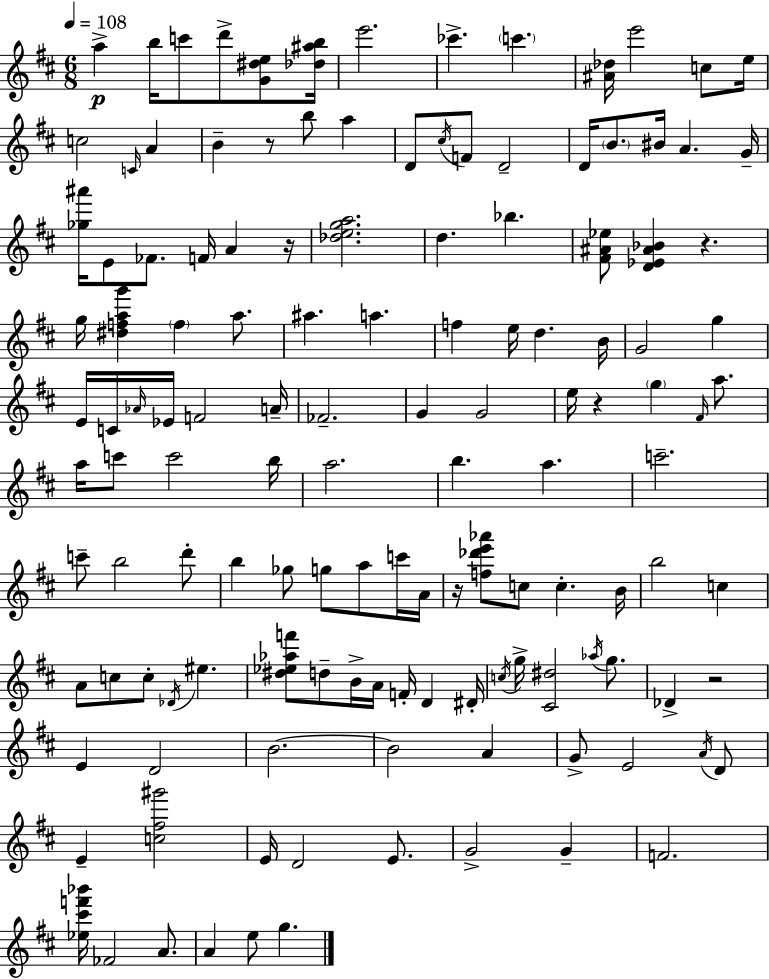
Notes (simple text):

A5/q B5/s C6/e D6/e [G4,D#5,E5]/e [Db5,A#5,B5]/s E6/h. Cb6/q. C6/q. [A#4,Db5]/s E6/h C5/e E5/s C5/h {C4/s} A4/q B4/q R/e B5/e A5/q D4/e {C#5/s} F4/e D4/h D4/s B4/e. B#4/s A4/q. G4/s [Gb5,A#6]/s E4/e Fb4/e. F4/s A4/q R/s [Db5,E5,G5,A5]/h. D5/q. Bb5/q. [F#4,A#4,Eb5]/e [D4,Eb4,A#4,Bb4]/q R/q. G5/s [D#5,F5,A5,G6]/q F5/q A5/e. A#5/q. A5/q. F5/q E5/s D5/q. B4/s G4/h G5/q E4/s C4/s {Ab4/s} Eb4/s F4/h A4/s Fb4/h. G4/q G4/h E5/s R/q G5/q {F#4/s} A5/e. A5/s C6/e C6/h B5/s A5/h. B5/q. A5/q. C6/h. C6/e B5/h D6/e B5/q Gb5/e G5/e A5/e C6/s A4/s R/s [F5,Db6,E6,Ab6]/e C5/e C5/q. B4/s B5/h C5/q A4/e C5/e C5/e {Db4/s} E#5/q. [D#5,Eb5,Ab5,F6]/e D5/e B4/s A4/s F4/s D4/q D#4/s {C5/s} G5/s [C#4,D#5]/h {Ab5/s} G5/e. Db4/q R/h E4/q D4/h B4/h. B4/h A4/q G4/e E4/h {A4/s} D4/e E4/q [C5,F#5,G#6]/h E4/s D4/h E4/e. G4/h G4/q F4/h. [Eb5,C#6,F6,Bb6]/s Fb4/h A4/e. A4/q E5/e G5/q.